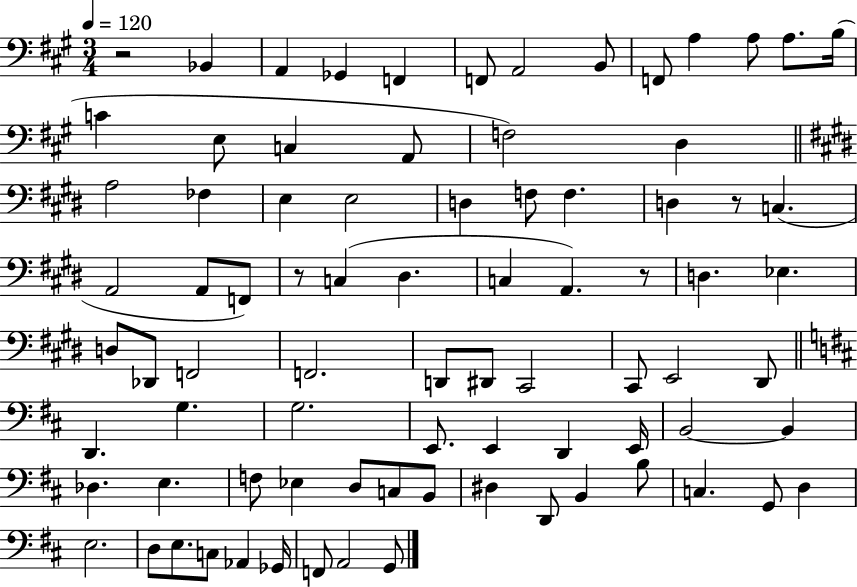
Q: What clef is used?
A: bass